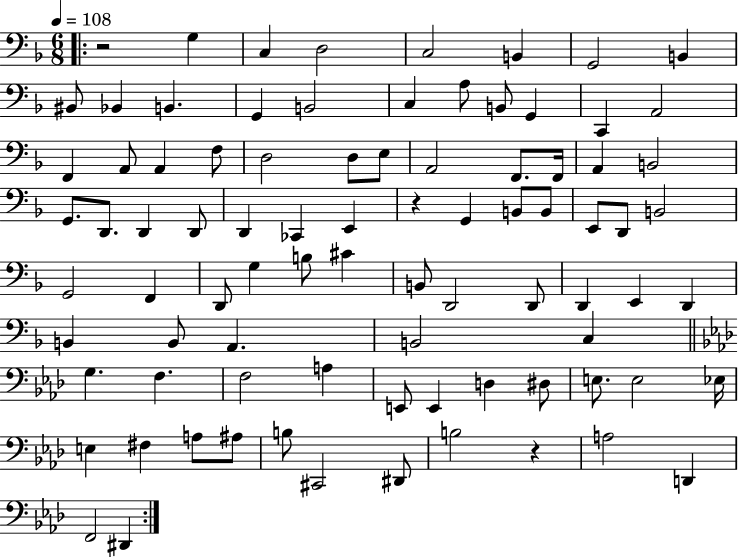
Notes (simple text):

R/h G3/q C3/q D3/h C3/h B2/q G2/h B2/q B#2/e Bb2/q B2/q. G2/q B2/h C3/q A3/e B2/e G2/q C2/q A2/h F2/q A2/e A2/q F3/e D3/h D3/e E3/e A2/h F2/e. F2/s A2/q B2/h G2/e. D2/e. D2/q D2/e D2/q Cb2/q E2/q R/q G2/q B2/e B2/e E2/e D2/e B2/h G2/h F2/q D2/e G3/q B3/e C#4/q B2/e D2/h D2/e D2/q E2/q D2/q B2/q B2/e A2/q. B2/h C3/q G3/q. F3/q. F3/h A3/q E2/e E2/q D3/q D#3/e E3/e. E3/h Eb3/s E3/q F#3/q A3/e A#3/e B3/e C#2/h D#2/e B3/h R/q A3/h D2/q F2/h D#2/q